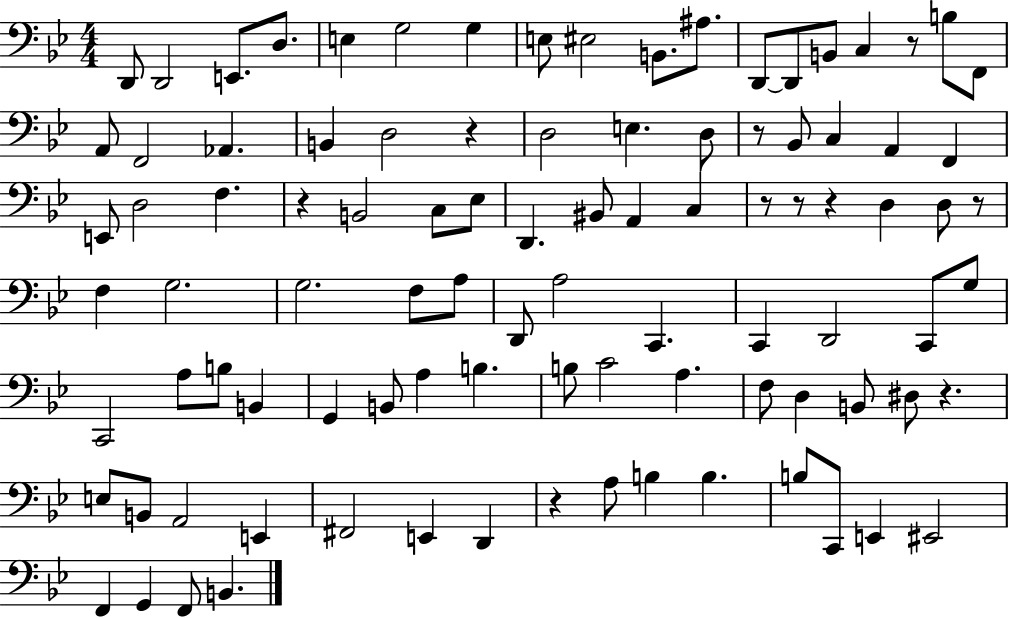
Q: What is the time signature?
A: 4/4